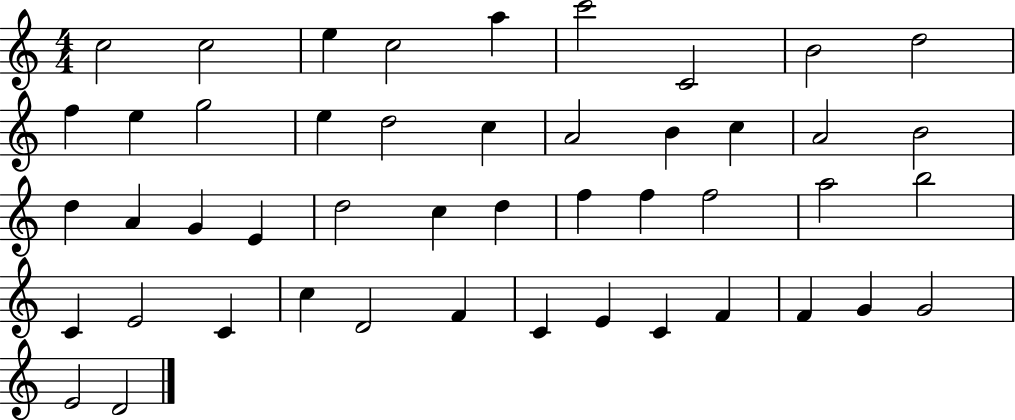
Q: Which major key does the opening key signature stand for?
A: C major